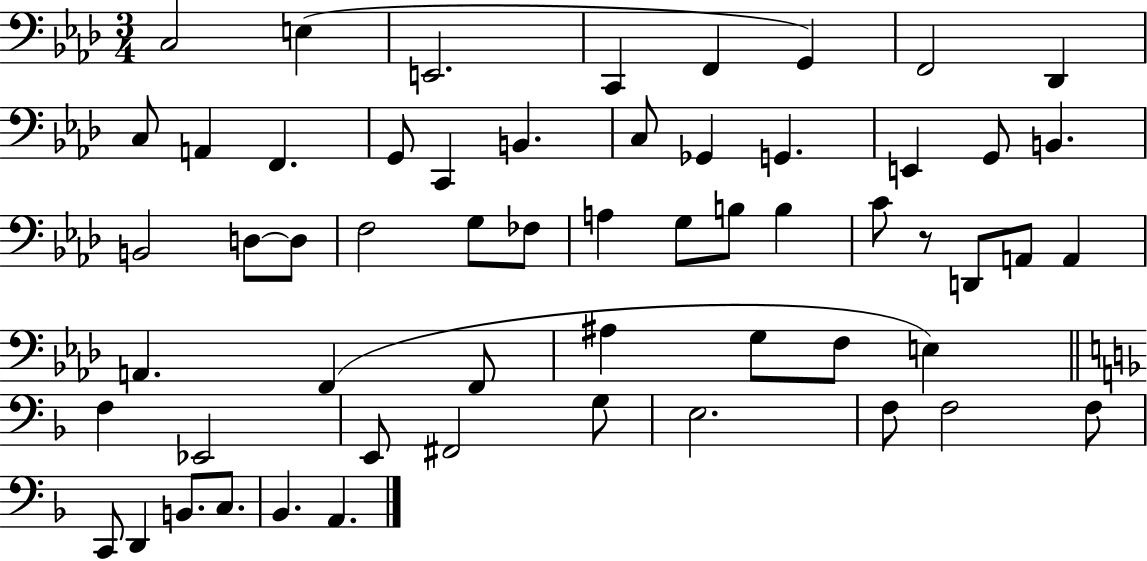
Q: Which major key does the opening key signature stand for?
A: Ab major